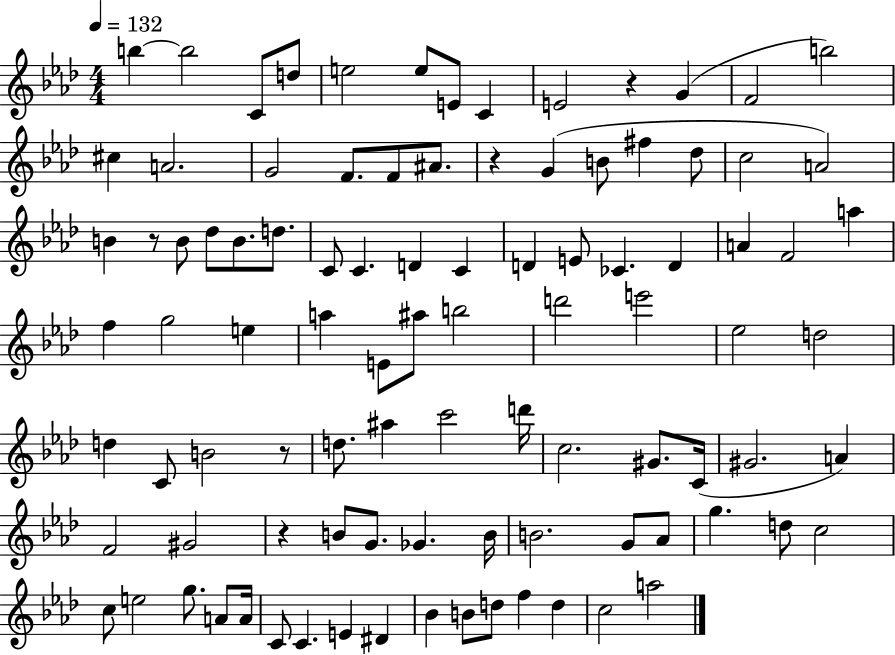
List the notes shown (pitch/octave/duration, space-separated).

B5/q B5/h C4/e D5/e E5/h E5/e E4/e C4/q E4/h R/q G4/q F4/h B5/h C#5/q A4/h. G4/h F4/e. F4/e A#4/e. R/q G4/q B4/e F#5/q Db5/e C5/h A4/h B4/q R/e B4/e Db5/e B4/e. D5/e. C4/e C4/q. D4/q C4/q D4/q E4/e Cb4/q. D4/q A4/q F4/h A5/q F5/q G5/h E5/q A5/q E4/e A#5/e B5/h D6/h E6/h Eb5/h D5/h D5/q C4/e B4/h R/e D5/e. A#5/q C6/h D6/s C5/h. G#4/e. C4/s G#4/h. A4/q F4/h G#4/h R/q B4/e G4/e. Gb4/q. B4/s B4/h. G4/e Ab4/e G5/q. D5/e C5/h C5/e E5/h G5/e. A4/e A4/s C4/e C4/q. E4/q D#4/q Bb4/q B4/e D5/e F5/q D5/q C5/h A5/h